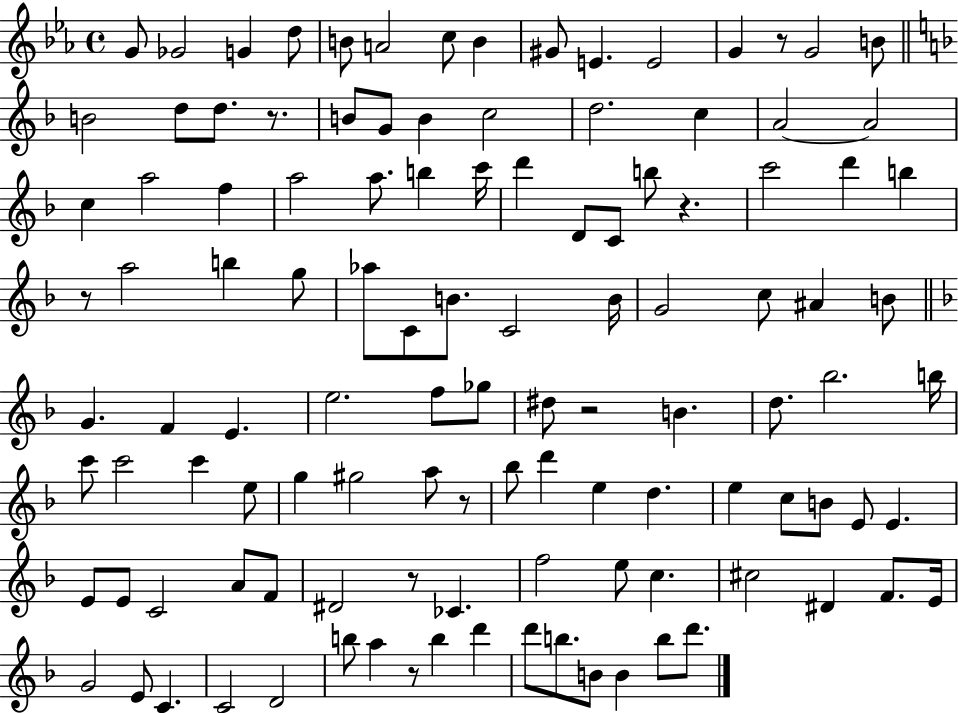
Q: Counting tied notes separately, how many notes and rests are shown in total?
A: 115